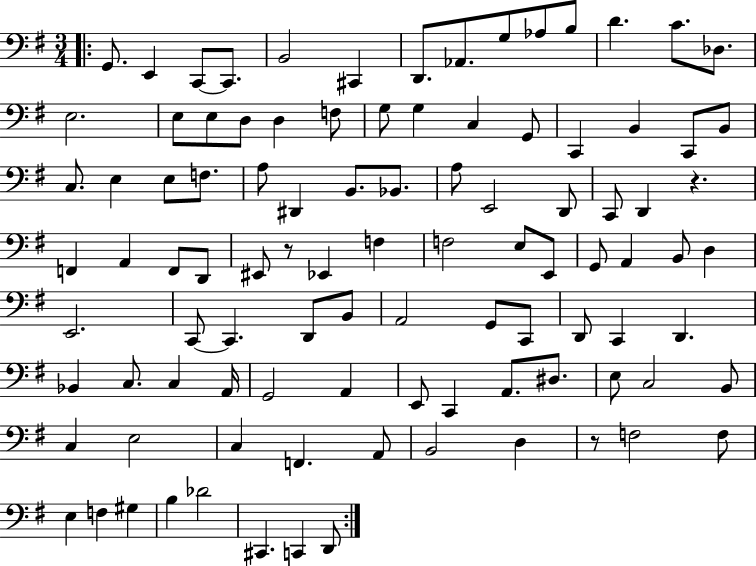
{
  \clef bass
  \numericTimeSignature
  \time 3/4
  \key g \major
  \repeat volta 2 { \bar ".|:" g,8. e,4 c,8~ c,8. | b,2 cis,4 | d,8. aes,8. g8 aes8 b8 | d'4. c'8. des8. | \break e2. | e8 e8 d8 d4 f8 | g8 g4 c4 g,8 | c,4 b,4 c,8 b,8 | \break c8. e4 e8 f8. | a8 dis,4 b,8. bes,8. | a8 e,2 d,8 | c,8 d,4 r4. | \break f,4 a,4 f,8 d,8 | eis,8 r8 ees,4 f4 | f2 e8 e,8 | g,8 a,4 b,8 d4 | \break e,2. | c,8~ c,4. d,8 b,8 | a,2 g,8 c,8 | d,8 c,4 d,4. | \break bes,4 c8. c4 a,16 | g,2 a,4 | e,8 c,4 a,8. dis8. | e8 c2 b,8 | \break c4 e2 | c4 f,4. a,8 | b,2 d4 | r8 f2 f8 | \break e4 f4 gis4 | b4 des'2 | cis,4. c,4 d,8 | }
}